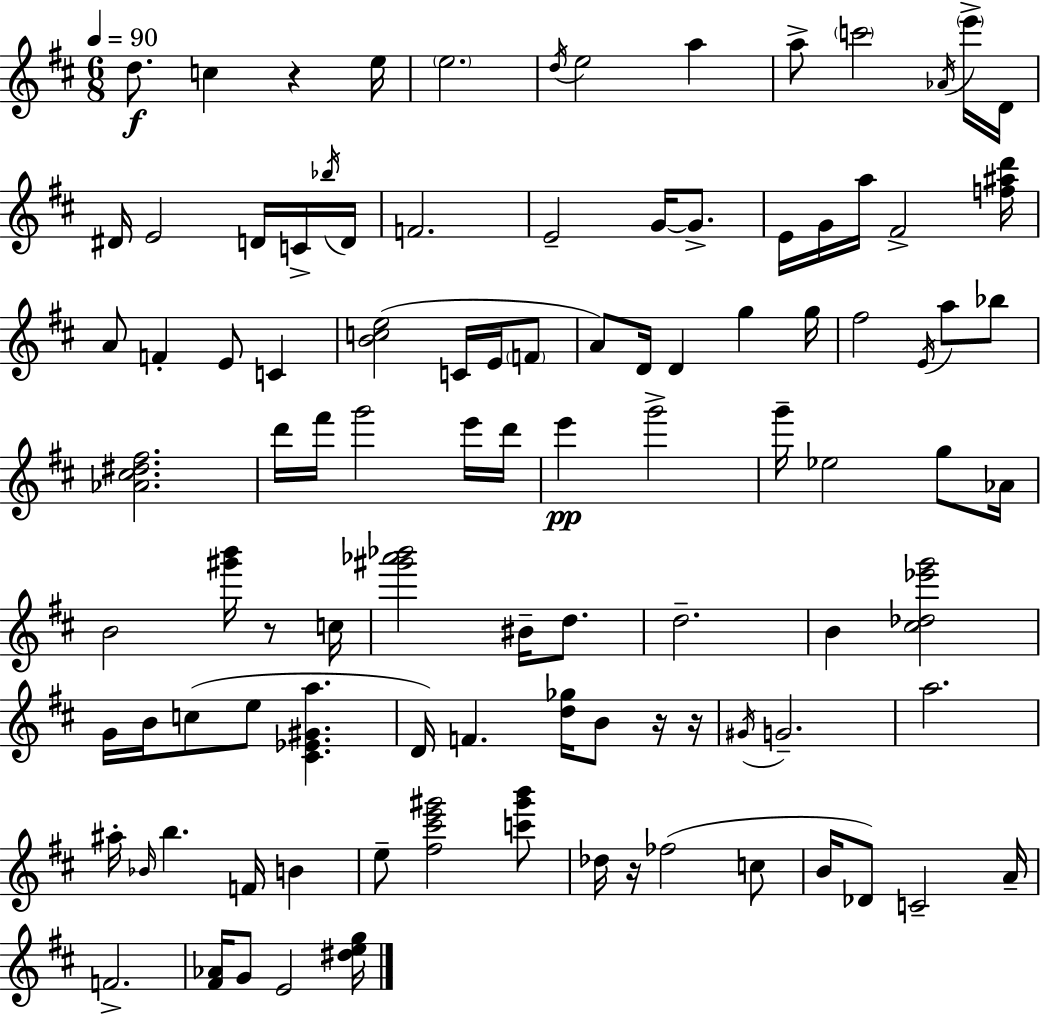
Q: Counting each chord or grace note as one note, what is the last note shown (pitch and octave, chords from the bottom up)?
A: [D#5,E5,G5]